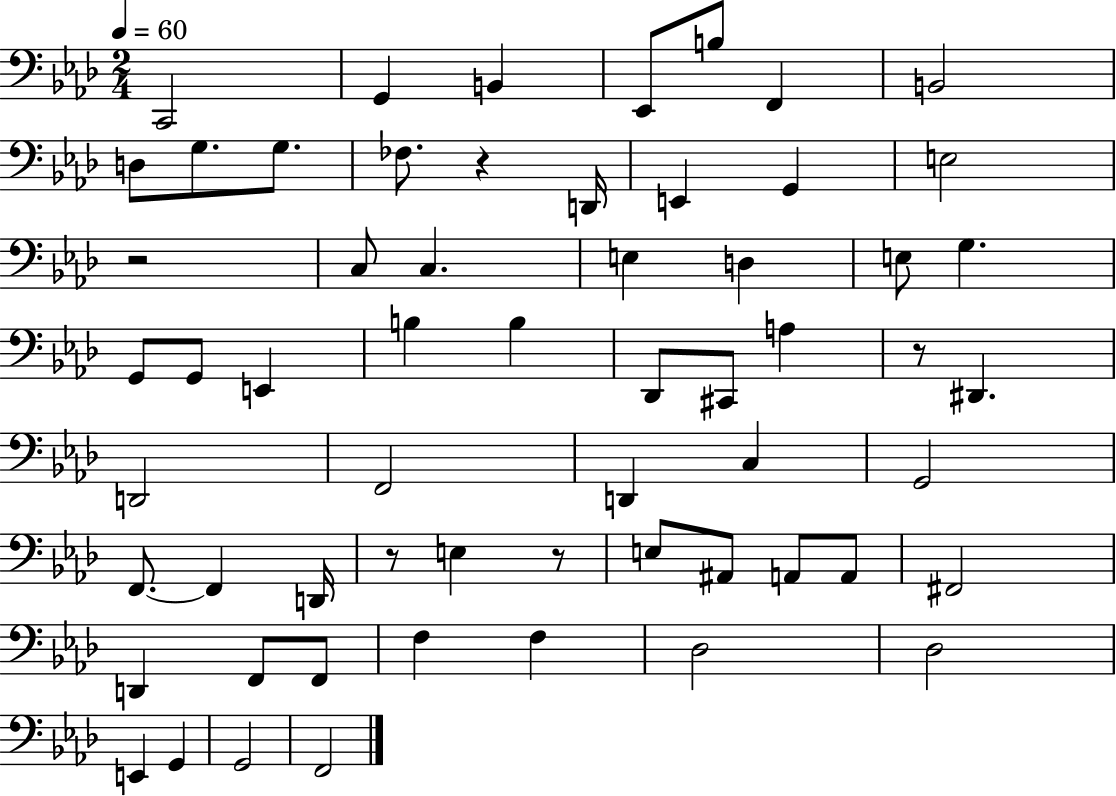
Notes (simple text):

C2/h G2/q B2/q Eb2/e B3/e F2/q B2/h D3/e G3/e. G3/e. Fb3/e. R/q D2/s E2/q G2/q E3/h R/h C3/e C3/q. E3/q D3/q E3/e G3/q. G2/e G2/e E2/q B3/q B3/q Db2/e C#2/e A3/q R/e D#2/q. D2/h F2/h D2/q C3/q G2/h F2/e. F2/q D2/s R/e E3/q R/e E3/e A#2/e A2/e A2/e F#2/h D2/q F2/e F2/e F3/q F3/q Db3/h Db3/h E2/q G2/q G2/h F2/h